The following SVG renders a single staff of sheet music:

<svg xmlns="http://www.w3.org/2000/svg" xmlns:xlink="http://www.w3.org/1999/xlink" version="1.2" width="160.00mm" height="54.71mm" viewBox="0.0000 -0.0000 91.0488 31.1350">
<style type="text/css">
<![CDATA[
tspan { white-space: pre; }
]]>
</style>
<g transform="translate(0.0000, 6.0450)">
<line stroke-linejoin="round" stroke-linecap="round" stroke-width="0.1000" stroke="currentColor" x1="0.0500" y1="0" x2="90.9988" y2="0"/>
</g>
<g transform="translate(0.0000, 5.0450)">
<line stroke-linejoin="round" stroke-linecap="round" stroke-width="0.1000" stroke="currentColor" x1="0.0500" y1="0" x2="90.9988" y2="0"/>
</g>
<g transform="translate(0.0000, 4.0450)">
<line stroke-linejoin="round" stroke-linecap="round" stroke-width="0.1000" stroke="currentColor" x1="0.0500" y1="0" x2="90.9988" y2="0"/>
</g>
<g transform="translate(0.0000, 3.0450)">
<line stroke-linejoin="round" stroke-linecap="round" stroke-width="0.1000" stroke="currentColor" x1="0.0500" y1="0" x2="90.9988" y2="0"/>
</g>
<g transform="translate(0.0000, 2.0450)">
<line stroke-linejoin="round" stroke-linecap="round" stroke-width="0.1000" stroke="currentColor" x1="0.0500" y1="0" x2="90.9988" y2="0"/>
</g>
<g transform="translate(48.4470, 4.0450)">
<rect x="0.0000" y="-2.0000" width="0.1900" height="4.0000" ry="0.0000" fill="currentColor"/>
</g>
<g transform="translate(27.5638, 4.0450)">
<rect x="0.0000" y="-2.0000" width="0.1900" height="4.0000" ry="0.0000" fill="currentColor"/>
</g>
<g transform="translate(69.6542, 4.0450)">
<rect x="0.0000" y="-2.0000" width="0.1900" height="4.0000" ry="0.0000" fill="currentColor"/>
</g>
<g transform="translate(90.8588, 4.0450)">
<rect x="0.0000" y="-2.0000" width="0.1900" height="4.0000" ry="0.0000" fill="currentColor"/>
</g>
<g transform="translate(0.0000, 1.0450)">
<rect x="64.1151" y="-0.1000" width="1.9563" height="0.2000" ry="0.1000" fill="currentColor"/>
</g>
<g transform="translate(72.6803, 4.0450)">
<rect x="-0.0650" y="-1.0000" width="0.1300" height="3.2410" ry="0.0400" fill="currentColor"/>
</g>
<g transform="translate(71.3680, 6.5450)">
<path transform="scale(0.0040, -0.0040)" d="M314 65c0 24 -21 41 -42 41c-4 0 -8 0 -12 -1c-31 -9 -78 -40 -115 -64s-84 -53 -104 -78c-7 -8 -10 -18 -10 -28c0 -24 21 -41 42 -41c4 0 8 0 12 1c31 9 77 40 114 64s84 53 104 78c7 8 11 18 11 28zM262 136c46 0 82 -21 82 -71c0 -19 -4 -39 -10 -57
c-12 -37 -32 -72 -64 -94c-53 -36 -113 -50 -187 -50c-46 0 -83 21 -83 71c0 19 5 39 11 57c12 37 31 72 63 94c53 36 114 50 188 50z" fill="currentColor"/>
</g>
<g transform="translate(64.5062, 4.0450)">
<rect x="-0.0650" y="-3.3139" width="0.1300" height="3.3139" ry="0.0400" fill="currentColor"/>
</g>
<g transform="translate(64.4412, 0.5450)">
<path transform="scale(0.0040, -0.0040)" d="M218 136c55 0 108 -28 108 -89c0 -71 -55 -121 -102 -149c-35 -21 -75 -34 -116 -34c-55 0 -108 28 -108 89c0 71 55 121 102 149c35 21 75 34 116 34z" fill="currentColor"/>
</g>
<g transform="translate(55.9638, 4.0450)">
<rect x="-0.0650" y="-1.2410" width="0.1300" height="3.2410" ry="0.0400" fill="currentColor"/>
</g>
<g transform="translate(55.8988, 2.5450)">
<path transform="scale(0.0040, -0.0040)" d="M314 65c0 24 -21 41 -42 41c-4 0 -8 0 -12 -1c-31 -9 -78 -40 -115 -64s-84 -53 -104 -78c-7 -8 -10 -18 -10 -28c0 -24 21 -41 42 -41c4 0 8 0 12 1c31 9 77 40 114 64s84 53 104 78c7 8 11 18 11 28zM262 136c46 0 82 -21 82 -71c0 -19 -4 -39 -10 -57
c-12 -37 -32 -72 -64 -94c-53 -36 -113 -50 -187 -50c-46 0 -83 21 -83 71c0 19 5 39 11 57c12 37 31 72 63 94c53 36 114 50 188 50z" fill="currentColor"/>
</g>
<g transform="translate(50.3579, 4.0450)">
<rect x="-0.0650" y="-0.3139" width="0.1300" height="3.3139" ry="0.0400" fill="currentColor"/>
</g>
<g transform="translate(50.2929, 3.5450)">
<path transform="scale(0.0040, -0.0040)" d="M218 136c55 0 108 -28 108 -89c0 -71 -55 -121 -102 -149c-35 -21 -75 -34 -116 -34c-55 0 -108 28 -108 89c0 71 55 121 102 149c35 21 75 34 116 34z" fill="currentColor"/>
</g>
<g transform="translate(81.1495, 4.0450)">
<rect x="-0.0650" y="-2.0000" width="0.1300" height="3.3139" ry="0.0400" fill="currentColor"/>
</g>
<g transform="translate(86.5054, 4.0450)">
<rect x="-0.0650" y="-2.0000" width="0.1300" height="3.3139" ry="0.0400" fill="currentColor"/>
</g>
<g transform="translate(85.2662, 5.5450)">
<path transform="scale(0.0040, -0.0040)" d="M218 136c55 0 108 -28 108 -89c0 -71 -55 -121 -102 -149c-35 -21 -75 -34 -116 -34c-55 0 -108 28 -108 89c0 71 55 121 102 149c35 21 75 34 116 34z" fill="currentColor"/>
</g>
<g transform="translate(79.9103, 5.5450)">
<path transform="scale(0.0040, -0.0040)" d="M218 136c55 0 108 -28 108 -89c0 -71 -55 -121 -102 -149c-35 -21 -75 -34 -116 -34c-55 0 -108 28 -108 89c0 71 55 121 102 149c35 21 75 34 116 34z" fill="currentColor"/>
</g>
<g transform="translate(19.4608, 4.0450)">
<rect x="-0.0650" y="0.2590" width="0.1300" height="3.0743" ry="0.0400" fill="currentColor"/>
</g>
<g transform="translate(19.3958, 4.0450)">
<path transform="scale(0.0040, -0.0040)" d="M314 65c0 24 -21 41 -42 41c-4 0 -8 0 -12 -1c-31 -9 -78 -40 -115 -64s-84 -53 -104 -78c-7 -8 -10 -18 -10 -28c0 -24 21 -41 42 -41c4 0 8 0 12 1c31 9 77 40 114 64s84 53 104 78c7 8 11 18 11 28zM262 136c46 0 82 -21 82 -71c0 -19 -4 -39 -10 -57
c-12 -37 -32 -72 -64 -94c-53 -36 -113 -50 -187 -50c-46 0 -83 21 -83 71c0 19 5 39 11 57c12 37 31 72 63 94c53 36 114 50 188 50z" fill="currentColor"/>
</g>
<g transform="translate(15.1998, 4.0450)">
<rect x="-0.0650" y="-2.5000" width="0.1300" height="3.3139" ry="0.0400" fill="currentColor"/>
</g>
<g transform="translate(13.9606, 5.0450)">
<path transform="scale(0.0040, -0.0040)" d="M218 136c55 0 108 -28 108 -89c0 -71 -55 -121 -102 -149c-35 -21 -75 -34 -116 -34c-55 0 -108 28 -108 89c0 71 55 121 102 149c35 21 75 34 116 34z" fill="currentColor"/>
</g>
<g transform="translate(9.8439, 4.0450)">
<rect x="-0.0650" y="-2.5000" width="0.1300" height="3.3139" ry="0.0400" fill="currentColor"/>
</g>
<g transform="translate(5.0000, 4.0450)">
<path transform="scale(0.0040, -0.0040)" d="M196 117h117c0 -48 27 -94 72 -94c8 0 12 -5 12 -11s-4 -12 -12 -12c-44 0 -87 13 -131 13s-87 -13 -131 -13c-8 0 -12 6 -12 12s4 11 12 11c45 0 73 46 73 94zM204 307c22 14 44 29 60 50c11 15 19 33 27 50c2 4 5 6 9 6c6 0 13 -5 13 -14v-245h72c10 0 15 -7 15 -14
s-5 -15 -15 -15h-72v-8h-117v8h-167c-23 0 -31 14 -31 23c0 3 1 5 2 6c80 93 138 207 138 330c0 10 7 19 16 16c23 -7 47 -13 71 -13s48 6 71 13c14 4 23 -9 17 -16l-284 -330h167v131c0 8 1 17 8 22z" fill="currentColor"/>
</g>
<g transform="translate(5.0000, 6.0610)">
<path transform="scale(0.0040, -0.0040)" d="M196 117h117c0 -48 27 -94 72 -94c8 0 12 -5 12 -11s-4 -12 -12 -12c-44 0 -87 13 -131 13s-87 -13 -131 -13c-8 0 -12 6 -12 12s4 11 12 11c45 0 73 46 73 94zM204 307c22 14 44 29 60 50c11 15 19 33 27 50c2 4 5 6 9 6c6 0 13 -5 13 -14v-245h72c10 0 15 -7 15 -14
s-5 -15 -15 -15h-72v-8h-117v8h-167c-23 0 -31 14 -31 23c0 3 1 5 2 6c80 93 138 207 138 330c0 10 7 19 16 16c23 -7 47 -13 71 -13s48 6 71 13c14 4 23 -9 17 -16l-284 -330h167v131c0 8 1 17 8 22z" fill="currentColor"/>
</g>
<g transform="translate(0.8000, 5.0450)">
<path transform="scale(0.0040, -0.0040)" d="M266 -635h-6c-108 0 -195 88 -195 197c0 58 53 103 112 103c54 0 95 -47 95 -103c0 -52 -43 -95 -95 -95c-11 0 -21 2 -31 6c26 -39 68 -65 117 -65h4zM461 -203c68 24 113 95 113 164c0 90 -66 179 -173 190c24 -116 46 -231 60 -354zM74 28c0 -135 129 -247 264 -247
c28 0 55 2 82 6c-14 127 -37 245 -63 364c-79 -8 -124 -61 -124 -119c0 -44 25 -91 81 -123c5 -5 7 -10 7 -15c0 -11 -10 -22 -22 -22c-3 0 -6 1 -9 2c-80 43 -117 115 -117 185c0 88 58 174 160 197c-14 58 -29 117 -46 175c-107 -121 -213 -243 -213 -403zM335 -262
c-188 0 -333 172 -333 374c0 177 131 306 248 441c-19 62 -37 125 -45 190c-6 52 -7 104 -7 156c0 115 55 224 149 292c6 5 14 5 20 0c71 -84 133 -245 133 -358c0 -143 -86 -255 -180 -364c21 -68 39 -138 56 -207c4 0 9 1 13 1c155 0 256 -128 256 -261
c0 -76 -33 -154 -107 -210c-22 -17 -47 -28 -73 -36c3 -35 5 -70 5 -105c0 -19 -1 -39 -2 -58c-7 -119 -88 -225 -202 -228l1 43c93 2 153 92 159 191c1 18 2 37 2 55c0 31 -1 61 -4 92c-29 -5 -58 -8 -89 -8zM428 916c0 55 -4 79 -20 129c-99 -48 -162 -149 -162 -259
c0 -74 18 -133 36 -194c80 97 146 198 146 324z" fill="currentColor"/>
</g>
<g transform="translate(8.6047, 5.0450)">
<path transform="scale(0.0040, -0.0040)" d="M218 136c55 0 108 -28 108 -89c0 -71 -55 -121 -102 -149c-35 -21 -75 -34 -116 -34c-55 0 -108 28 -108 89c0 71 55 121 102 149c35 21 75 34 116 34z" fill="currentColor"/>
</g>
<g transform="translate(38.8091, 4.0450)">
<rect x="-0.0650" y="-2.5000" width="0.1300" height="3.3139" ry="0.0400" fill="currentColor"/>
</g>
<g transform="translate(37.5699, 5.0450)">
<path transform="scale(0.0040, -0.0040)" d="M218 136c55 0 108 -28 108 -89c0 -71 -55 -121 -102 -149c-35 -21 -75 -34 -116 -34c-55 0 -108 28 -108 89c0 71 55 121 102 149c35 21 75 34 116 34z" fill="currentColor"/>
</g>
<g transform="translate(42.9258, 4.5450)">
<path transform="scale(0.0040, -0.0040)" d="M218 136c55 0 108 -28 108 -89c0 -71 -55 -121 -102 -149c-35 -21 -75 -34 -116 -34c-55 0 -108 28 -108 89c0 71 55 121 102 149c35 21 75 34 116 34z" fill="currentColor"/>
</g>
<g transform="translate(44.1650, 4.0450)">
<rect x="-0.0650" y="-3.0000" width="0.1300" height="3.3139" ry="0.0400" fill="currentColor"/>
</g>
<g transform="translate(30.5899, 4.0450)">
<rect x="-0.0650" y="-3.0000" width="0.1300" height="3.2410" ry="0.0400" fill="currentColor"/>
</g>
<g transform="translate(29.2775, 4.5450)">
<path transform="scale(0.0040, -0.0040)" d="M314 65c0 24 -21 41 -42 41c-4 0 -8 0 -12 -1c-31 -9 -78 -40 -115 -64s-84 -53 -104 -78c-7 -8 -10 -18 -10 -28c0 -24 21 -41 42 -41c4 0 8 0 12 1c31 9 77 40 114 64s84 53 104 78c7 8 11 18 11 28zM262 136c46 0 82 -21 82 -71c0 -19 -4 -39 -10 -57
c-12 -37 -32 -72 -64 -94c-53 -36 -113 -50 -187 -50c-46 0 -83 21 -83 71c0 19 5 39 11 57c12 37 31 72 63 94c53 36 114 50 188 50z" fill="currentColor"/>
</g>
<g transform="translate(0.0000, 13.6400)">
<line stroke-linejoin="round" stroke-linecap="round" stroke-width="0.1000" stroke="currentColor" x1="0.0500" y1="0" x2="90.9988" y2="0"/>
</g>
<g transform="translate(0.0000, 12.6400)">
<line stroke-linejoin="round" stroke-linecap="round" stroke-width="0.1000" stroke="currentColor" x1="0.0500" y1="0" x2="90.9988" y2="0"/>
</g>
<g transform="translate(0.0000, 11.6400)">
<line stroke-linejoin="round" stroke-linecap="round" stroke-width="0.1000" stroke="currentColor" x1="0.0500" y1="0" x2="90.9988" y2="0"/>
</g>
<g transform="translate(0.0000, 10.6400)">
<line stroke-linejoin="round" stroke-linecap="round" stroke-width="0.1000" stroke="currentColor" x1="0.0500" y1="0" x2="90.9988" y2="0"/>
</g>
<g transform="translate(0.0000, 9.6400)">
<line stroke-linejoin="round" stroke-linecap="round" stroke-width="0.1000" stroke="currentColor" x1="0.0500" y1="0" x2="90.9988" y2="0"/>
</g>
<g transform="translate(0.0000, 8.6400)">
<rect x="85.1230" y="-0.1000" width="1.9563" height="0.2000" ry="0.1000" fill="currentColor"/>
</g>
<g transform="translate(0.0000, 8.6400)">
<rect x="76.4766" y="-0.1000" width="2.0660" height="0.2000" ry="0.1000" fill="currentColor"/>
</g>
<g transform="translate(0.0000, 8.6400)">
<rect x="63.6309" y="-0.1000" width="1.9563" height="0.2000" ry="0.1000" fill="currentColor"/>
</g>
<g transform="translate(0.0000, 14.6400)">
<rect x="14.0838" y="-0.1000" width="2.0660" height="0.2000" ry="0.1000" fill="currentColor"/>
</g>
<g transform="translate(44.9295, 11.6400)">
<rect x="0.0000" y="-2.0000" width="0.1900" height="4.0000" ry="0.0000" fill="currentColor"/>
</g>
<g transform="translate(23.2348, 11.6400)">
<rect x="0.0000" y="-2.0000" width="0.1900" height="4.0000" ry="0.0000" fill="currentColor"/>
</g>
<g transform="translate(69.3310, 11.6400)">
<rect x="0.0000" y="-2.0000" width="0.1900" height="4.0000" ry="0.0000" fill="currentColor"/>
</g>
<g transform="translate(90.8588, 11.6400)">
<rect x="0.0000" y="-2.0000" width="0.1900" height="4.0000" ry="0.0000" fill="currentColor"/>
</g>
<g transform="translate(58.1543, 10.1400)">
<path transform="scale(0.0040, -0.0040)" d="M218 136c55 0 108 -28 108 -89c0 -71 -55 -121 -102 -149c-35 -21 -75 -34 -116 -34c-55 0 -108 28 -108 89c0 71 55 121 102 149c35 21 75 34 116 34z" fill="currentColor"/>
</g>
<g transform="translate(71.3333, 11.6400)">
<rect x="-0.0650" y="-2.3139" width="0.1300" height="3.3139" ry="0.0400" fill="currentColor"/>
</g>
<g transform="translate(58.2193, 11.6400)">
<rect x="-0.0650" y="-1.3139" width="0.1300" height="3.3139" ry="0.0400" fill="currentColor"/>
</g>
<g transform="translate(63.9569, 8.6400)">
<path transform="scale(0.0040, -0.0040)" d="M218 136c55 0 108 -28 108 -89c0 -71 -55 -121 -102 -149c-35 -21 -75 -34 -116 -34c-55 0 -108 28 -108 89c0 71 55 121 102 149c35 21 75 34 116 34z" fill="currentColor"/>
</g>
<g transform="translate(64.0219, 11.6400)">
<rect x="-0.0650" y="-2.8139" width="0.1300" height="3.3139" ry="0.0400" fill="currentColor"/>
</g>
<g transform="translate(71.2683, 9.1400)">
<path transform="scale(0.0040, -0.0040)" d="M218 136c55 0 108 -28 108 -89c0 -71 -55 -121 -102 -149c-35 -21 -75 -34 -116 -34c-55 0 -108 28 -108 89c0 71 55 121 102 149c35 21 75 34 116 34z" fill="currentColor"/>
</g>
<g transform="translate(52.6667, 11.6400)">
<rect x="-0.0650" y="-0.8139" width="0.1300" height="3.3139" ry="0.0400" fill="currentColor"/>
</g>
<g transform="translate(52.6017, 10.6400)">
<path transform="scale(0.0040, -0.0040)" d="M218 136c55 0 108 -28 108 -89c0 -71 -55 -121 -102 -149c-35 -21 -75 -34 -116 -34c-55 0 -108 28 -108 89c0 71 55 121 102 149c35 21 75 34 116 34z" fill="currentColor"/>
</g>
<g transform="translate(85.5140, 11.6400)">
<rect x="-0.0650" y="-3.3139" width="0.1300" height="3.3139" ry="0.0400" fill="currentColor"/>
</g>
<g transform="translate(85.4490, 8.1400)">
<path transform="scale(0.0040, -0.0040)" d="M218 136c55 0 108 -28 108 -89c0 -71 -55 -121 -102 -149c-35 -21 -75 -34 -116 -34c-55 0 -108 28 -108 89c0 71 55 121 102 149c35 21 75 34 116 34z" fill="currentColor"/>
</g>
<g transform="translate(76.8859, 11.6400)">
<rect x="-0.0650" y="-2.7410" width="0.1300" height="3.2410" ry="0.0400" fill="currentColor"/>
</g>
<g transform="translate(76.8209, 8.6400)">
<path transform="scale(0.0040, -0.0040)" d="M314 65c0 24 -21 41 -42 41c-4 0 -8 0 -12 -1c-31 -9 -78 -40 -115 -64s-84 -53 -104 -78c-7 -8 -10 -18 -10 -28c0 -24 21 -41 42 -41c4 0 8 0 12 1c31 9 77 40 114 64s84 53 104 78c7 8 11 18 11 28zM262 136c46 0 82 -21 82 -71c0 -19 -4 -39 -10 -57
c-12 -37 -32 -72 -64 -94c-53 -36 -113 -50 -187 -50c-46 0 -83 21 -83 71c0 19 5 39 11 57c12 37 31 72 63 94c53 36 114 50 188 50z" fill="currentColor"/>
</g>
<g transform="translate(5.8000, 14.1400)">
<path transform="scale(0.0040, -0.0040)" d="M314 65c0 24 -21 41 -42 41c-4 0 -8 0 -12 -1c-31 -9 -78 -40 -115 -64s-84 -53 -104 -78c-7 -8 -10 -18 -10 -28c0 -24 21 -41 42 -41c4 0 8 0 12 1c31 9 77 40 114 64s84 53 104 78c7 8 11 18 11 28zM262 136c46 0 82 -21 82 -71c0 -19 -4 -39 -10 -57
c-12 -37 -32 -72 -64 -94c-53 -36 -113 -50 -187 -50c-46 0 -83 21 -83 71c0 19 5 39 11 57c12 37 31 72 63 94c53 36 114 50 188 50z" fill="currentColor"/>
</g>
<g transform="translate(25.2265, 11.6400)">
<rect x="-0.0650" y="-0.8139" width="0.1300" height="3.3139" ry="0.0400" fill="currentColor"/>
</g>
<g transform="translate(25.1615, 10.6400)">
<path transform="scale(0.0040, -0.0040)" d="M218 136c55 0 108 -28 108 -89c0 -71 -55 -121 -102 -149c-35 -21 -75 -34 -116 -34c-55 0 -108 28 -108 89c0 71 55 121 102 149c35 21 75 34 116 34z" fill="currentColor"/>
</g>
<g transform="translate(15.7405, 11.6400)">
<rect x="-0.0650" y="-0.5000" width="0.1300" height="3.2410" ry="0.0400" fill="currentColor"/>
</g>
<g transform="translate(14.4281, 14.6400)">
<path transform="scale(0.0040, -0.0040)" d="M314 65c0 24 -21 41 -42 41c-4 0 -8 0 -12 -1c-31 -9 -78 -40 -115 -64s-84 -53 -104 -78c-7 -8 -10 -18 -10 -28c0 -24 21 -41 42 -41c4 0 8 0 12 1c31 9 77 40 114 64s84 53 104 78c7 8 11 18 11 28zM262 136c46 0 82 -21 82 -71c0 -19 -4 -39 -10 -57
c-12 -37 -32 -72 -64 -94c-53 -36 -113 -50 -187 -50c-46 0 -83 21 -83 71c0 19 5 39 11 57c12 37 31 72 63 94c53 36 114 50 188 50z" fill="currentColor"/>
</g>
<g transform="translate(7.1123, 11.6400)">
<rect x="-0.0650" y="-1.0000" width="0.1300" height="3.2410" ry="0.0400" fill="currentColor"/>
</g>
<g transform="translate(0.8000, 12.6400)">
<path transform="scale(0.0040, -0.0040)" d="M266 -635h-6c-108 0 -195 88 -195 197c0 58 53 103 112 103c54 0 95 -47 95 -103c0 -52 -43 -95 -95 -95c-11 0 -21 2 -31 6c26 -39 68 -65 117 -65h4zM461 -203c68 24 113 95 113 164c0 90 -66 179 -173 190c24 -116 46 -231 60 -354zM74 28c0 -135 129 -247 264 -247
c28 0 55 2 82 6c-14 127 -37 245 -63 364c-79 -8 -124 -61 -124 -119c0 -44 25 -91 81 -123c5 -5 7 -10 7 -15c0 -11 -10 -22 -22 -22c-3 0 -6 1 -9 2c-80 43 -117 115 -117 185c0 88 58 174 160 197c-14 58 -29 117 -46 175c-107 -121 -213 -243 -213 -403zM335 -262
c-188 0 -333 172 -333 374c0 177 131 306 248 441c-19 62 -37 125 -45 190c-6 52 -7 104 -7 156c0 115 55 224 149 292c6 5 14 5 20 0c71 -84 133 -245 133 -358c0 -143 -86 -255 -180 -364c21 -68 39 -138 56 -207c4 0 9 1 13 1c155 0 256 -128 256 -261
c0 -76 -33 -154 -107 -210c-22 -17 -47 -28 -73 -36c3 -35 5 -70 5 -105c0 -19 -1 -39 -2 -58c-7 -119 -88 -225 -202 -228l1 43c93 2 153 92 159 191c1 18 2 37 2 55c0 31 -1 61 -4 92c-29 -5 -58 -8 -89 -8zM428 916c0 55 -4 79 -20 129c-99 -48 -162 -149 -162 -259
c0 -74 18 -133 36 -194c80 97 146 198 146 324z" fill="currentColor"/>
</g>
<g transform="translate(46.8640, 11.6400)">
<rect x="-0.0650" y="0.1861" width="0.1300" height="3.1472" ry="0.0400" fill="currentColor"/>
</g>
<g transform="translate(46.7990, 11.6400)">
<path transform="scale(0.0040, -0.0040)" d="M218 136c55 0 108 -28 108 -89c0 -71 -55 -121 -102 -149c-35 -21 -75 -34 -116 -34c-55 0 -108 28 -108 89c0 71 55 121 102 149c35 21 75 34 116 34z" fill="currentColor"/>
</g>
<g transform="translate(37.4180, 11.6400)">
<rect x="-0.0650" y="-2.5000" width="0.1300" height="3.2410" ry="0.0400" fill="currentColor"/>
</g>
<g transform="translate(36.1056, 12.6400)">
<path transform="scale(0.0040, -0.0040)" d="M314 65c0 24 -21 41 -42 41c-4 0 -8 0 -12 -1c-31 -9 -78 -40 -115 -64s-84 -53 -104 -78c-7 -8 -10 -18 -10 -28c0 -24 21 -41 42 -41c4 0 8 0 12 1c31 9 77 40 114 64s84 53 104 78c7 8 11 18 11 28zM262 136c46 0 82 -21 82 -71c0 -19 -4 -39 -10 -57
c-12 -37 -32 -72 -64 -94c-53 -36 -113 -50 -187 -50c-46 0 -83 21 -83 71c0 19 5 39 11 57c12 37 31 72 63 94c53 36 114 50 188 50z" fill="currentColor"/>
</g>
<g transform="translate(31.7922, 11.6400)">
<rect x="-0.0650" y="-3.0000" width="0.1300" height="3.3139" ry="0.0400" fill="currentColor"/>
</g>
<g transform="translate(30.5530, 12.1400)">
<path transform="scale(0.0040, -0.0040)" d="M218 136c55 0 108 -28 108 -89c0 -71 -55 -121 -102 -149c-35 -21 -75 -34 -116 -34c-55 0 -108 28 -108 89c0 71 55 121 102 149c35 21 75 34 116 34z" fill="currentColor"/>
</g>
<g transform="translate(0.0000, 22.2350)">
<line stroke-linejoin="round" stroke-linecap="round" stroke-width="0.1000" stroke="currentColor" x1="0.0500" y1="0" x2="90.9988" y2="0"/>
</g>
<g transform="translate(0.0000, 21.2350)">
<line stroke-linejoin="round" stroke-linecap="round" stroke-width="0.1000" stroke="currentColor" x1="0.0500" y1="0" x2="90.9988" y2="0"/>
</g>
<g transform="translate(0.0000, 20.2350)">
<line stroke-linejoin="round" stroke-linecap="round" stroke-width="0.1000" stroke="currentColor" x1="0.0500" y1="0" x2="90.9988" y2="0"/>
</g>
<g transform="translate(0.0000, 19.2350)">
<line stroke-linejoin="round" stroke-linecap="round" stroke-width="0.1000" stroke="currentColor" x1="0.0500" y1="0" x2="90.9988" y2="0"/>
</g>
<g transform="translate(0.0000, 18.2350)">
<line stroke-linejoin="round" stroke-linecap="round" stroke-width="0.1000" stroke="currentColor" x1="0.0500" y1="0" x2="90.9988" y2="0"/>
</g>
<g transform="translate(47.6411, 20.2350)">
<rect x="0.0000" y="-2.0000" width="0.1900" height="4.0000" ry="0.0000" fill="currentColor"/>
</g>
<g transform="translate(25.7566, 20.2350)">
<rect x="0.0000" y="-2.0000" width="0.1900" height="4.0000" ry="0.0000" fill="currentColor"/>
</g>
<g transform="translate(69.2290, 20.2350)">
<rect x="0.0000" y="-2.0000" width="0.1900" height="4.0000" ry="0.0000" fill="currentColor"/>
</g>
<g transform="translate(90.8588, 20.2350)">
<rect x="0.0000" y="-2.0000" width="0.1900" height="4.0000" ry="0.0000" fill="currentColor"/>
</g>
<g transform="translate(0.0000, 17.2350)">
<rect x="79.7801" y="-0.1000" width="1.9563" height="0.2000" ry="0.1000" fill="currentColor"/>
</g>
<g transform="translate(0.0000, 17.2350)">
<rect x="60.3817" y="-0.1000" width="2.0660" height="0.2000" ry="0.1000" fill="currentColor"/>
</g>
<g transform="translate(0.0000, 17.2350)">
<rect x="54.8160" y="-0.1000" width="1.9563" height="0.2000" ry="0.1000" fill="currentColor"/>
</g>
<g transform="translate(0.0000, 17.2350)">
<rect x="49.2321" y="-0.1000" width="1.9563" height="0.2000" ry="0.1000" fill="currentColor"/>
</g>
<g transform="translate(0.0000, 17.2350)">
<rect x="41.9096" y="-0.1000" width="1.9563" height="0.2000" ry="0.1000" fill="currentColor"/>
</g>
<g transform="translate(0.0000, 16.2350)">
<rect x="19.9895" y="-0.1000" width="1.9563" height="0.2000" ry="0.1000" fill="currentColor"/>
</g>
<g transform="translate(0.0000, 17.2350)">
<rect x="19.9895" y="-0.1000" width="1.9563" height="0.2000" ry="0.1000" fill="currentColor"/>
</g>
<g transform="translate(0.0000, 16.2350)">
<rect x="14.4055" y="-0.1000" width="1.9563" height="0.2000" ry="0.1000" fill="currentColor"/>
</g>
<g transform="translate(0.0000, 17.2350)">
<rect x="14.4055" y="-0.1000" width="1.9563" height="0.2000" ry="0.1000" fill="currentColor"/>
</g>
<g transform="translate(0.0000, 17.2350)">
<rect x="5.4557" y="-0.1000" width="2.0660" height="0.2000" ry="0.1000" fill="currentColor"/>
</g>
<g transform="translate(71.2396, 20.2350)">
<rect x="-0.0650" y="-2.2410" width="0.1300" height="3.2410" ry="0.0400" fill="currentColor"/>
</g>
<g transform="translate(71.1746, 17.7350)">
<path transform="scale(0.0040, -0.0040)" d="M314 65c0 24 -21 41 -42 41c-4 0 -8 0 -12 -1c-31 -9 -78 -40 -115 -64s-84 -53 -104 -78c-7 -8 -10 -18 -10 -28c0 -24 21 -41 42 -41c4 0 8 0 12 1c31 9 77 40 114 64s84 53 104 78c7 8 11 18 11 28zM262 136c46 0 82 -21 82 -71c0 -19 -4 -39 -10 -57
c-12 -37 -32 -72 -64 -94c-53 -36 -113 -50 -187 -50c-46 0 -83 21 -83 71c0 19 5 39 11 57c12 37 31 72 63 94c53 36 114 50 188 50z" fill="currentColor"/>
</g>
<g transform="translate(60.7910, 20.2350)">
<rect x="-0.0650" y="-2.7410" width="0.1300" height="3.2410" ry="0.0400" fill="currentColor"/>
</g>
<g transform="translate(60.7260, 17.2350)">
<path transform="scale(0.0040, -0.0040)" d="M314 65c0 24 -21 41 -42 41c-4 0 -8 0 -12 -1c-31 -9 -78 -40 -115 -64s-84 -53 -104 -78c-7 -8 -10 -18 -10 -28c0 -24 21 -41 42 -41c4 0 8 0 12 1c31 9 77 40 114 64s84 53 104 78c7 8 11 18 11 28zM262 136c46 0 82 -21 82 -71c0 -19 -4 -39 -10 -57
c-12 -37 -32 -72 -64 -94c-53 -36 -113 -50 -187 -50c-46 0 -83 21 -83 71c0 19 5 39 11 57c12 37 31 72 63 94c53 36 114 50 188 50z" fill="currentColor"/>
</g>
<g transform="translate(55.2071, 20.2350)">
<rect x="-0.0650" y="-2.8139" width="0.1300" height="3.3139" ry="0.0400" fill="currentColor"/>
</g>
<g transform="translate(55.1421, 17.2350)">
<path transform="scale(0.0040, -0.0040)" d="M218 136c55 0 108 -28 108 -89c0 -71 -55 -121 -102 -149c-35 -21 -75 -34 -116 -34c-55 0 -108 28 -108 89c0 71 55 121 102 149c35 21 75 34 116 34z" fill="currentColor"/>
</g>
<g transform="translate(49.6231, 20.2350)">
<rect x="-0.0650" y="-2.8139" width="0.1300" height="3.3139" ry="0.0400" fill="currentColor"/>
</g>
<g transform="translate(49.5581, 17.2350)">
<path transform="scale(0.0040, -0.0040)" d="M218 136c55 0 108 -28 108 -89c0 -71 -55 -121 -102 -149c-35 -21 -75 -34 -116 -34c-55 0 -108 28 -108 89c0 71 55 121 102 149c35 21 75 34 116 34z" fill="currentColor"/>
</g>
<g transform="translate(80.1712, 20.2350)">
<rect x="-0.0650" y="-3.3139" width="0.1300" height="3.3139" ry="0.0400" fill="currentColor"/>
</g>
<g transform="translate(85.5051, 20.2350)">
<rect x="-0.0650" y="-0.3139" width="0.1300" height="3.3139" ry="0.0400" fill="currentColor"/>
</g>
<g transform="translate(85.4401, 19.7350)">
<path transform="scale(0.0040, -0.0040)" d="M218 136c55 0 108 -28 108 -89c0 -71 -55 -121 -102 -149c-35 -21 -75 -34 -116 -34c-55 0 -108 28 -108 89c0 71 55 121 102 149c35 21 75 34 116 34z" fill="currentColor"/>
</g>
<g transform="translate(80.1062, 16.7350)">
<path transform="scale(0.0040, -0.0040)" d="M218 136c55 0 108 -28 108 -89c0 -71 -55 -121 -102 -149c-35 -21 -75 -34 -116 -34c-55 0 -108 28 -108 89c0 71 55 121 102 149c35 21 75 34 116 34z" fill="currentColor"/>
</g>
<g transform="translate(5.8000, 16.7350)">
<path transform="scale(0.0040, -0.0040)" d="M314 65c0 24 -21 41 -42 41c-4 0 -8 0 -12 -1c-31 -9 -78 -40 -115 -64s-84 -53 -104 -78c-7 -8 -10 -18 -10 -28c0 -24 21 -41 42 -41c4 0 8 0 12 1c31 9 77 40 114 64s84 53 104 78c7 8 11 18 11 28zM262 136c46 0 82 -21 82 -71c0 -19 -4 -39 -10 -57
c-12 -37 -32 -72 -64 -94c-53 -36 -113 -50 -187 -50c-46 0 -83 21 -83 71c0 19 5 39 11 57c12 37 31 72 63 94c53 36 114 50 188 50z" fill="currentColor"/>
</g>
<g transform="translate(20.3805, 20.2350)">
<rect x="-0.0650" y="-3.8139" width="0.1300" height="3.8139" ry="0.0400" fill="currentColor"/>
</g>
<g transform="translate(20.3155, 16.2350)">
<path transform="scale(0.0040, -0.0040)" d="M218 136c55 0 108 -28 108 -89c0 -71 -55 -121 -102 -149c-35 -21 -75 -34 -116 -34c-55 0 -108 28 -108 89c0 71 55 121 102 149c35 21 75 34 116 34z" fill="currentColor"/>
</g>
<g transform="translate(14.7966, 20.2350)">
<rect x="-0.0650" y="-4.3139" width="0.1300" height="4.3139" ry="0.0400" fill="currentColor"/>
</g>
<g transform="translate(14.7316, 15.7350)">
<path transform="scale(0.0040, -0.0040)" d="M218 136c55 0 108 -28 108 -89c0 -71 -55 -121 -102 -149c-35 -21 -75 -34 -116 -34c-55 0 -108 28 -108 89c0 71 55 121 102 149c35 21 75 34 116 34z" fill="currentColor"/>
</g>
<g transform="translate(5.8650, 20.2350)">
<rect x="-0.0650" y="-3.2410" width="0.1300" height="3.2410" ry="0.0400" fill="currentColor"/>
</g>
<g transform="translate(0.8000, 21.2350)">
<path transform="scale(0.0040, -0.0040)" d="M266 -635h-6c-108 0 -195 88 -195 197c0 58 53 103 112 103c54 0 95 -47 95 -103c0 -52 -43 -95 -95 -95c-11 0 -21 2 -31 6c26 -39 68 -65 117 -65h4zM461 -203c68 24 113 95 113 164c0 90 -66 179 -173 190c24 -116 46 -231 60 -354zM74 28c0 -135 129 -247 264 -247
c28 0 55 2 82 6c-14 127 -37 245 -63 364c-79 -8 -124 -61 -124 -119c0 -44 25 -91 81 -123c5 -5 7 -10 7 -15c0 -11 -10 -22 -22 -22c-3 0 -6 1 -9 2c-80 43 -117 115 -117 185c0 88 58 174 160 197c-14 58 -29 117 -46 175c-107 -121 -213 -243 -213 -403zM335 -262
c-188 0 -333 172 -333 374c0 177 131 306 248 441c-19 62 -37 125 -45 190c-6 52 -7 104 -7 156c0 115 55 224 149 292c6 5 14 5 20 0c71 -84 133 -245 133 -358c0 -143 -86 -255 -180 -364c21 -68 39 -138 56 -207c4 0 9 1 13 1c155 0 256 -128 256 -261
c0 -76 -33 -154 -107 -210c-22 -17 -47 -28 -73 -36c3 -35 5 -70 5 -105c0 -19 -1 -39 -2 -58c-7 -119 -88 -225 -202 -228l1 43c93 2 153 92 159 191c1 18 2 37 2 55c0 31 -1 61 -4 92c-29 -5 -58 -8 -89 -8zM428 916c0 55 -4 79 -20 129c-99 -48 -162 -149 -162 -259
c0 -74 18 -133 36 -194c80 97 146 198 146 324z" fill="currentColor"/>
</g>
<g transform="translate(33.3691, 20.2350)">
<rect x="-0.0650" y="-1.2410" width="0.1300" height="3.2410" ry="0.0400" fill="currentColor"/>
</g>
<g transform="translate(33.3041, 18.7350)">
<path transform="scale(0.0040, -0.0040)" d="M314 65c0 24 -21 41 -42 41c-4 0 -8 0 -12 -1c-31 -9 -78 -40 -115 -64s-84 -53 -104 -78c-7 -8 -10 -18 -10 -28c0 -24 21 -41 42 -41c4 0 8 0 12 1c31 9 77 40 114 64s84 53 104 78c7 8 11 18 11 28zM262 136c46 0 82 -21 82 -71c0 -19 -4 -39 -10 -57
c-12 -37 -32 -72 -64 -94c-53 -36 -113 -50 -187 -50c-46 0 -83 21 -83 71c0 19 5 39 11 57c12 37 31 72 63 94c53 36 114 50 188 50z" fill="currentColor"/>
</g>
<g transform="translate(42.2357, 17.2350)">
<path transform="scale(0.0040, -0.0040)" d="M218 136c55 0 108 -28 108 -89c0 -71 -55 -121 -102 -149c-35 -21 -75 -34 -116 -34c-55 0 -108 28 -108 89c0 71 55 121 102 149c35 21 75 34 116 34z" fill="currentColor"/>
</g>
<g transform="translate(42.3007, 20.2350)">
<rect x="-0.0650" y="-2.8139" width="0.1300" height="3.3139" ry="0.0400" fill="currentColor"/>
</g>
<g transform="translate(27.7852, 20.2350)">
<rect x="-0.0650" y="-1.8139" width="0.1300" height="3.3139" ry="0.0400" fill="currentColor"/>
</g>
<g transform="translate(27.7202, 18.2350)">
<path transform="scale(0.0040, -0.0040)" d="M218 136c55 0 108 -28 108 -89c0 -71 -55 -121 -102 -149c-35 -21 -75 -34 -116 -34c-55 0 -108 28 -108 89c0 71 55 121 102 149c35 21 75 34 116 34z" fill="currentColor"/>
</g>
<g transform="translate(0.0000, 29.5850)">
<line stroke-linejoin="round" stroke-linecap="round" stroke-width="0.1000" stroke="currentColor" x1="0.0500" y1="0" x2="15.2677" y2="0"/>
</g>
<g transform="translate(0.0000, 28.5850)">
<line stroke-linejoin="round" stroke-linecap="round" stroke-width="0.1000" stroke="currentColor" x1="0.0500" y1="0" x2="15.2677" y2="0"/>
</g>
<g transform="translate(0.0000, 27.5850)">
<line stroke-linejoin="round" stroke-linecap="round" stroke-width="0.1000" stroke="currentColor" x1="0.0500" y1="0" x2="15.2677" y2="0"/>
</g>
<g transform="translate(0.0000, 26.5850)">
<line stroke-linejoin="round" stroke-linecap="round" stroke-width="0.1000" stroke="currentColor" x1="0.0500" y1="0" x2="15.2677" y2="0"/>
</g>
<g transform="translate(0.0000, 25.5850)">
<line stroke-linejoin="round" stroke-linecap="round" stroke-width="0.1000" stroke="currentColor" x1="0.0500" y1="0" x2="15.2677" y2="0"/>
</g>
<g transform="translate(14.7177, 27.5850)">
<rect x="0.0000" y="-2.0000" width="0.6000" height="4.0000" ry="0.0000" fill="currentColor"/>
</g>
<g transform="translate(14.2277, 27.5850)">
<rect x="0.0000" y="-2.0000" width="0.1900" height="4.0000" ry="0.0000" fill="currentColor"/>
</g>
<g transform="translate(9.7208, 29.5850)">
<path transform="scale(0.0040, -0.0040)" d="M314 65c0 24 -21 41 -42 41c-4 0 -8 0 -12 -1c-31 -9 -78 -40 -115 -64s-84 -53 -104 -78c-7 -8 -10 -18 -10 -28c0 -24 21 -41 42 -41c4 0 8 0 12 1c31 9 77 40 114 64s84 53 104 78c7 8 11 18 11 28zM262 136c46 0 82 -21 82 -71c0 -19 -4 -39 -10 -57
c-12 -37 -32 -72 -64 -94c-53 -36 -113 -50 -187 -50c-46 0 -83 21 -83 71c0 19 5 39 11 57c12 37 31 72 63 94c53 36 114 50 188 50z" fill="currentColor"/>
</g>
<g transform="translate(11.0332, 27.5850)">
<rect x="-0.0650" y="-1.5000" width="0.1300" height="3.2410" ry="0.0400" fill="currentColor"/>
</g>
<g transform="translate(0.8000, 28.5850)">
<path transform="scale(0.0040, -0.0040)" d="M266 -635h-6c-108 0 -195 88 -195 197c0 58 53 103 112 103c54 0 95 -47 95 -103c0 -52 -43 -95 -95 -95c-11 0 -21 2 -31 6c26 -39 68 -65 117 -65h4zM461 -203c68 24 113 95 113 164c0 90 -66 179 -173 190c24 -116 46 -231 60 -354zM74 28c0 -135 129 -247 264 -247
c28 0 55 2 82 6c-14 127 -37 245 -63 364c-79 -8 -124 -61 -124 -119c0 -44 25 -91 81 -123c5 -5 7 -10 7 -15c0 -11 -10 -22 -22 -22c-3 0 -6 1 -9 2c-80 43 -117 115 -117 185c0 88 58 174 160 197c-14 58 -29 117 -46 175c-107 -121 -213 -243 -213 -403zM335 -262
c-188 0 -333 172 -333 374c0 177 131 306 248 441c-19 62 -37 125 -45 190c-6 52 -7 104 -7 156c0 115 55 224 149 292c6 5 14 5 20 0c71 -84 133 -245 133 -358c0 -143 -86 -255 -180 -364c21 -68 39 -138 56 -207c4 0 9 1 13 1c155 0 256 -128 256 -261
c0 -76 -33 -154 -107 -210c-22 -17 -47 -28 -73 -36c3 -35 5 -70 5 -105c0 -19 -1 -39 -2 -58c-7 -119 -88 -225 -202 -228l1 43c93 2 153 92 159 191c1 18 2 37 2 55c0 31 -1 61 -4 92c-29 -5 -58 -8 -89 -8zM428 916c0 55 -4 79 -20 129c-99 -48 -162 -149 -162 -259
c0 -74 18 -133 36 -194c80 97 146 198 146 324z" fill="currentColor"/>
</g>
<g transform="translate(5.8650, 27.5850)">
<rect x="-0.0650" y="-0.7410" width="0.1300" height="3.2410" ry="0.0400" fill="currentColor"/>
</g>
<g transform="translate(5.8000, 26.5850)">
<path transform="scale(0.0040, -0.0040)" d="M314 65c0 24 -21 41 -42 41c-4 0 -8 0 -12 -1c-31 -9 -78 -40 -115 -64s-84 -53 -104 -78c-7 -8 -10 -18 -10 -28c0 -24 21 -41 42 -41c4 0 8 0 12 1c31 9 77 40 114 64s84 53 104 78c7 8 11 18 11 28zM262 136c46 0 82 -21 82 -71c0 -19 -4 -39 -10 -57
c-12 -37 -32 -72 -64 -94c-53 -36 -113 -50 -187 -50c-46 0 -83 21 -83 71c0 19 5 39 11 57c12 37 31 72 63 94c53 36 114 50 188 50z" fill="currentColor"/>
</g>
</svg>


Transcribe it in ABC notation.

X:1
T:
M:4/4
L:1/8
K:C
G2 G2 B4 | A4 G2 A2 | c2 e4 b2 | D4 F2 F2 |
D4 C4 | d2 A2 G4 | B2 d2 e2 a2 | g2 a4 b2 |
b4 d'2 c'2 | f2 e4 a2 | a2 a2 a4 | g4 b2 c2 |
d4 E4 |]